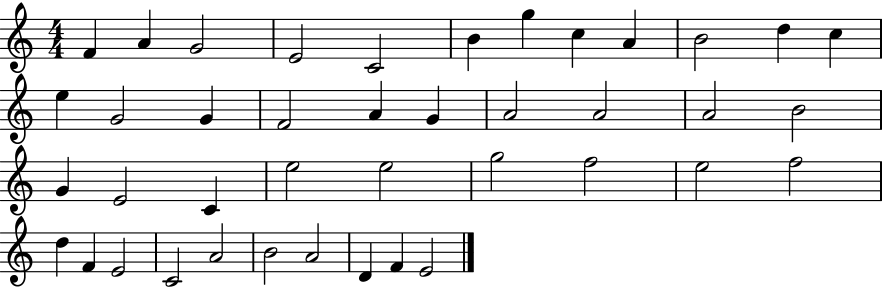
F4/q A4/q G4/h E4/h C4/h B4/q G5/q C5/q A4/q B4/h D5/q C5/q E5/q G4/h G4/q F4/h A4/q G4/q A4/h A4/h A4/h B4/h G4/q E4/h C4/q E5/h E5/h G5/h F5/h E5/h F5/h D5/q F4/q E4/h C4/h A4/h B4/h A4/h D4/q F4/q E4/h